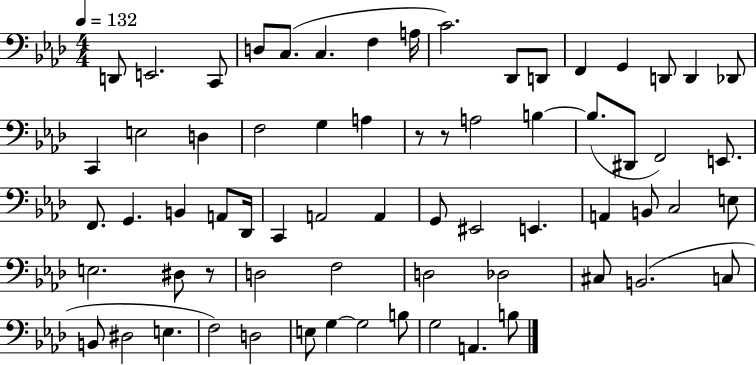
X:1
T:
M:4/4
L:1/8
Q:1/4=132
K:Ab clef=bass
=D,, =E,,6 C,, | =D, (C,3/2 C,3 F,2 =A,/2 | C6) D,, =D,, | F,,2 G,,2 =D,, =D,,2 _D,, |
C,,2 =E,4 =D,2 | F,4 G,2 =A,2 | z z =A,4 =B,2- | (=B,3/2 ^D,, F,,4) =E,,3/2 |
F,,3/2 G,,3 =B,,2 =A,, D,,/2 | C,,2 =A,,4 =A,,2 | G,, ^E,,4 =E,,3 | =A,,2 =B,, C,4 =E, |
=E,6 ^D, z | =D,4 F,4 | =D,4 _D,4 | ^C, (=B,,6 =C, |
=B,, ^D,4 =E,3 | F,4) =D,4 | =E, G,2- G,4 =B, | G,4 =A,,3 =B, |]